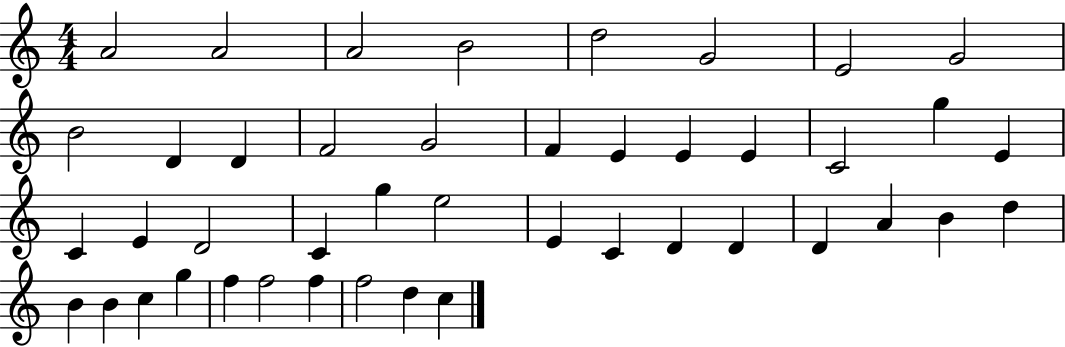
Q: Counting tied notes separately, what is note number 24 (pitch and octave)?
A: C4